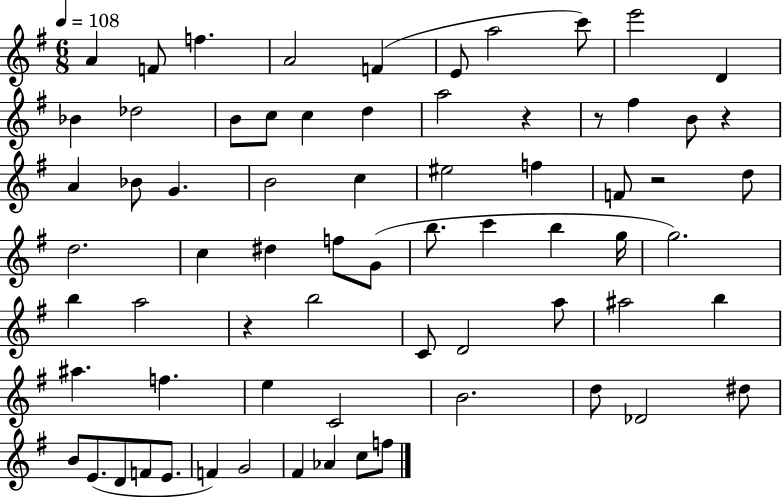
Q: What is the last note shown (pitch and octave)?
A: F5